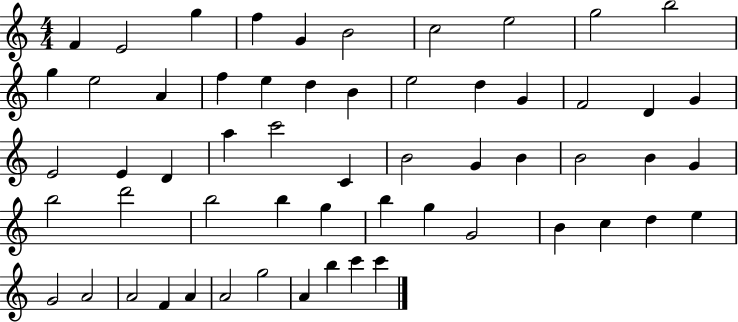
{
  \clef treble
  \numericTimeSignature
  \time 4/4
  \key c \major
  f'4 e'2 g''4 | f''4 g'4 b'2 | c''2 e''2 | g''2 b''2 | \break g''4 e''2 a'4 | f''4 e''4 d''4 b'4 | e''2 d''4 g'4 | f'2 d'4 g'4 | \break e'2 e'4 d'4 | a''4 c'''2 c'4 | b'2 g'4 b'4 | b'2 b'4 g'4 | \break b''2 d'''2 | b''2 b''4 g''4 | b''4 g''4 g'2 | b'4 c''4 d''4 e''4 | \break g'2 a'2 | a'2 f'4 a'4 | a'2 g''2 | a'4 b''4 c'''4 c'''4 | \break \bar "|."
}